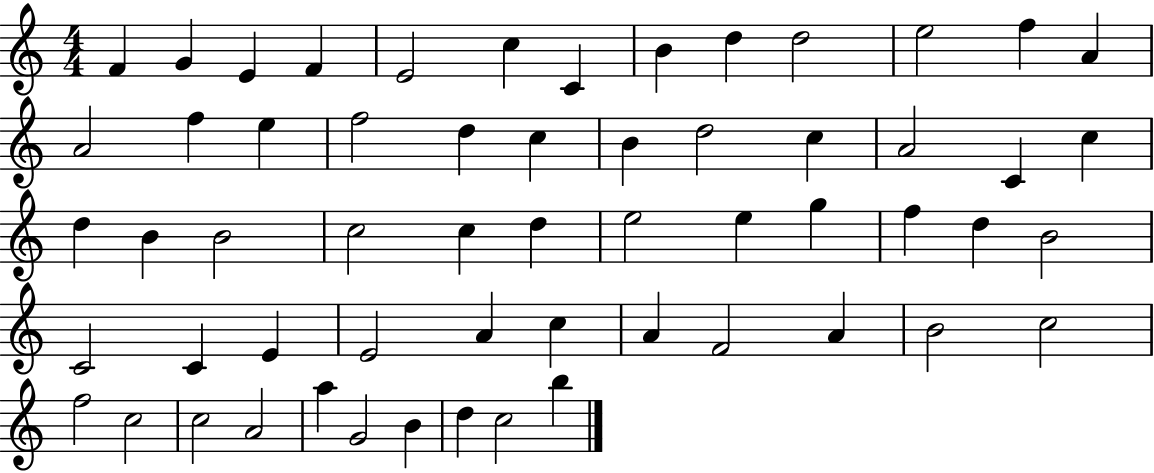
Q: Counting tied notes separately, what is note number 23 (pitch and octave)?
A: A4